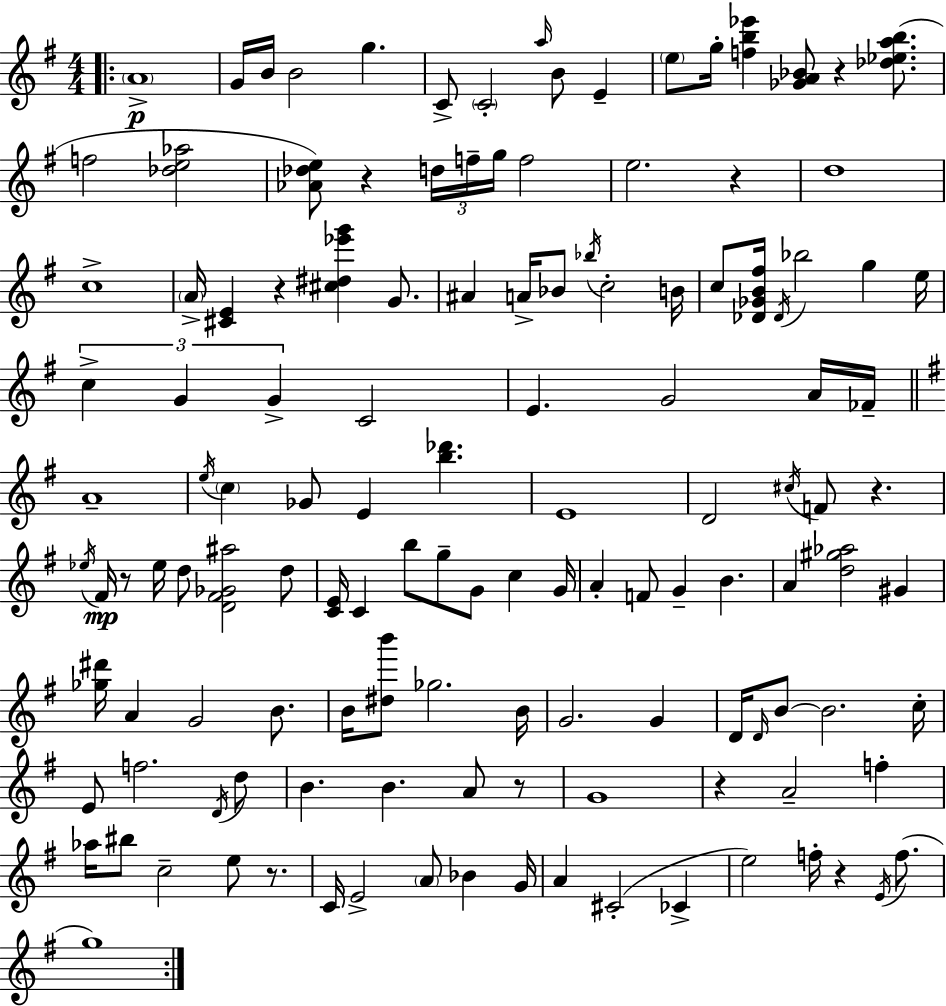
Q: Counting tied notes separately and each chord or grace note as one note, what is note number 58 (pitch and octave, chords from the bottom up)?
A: C#5